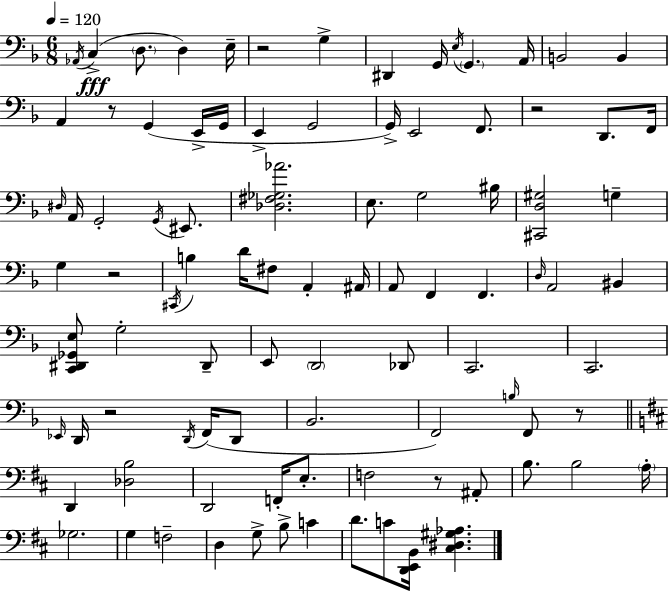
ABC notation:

X:1
T:
M:6/8
L:1/8
Q:1/4=120
K:Dm clef=bass
{/_A,,/2} (!fff!!accent!C,2 D,3/2 D,2) !tenuto!E,/2 | z4 !accent!G,2 | ^D,,2 G,,/2 {/E,/2} G,,3 A,,/2 | =B,,4 =B,,2 |
A,,2 z (G,,2 !accent!E,,/2 G,,/2 | !accent!E,,2 G,,4 | !accent!G,,/2) E,,4 F,,3/2 | z4 D,,3/2 F,,/2 |
{^D,/2} A,,/2 .G,,4 {/G,,/2} ^E,,3/2 | [_D,^F,_G,_A]6 | E,3/2 G,4 ^B,/2 | [^C,,D,^G,]4 !tenuto!=G,2 |
G,2 z4 | {/^C,,/2} =B,2 D/2 ^F, .A,,2 ^A,,/2 | A,, F,,2 F,,3 | {D,/2} A,,4 ^B,,2 |
[C,,^D,,_G,,E,] .=G,4 !tenuto!^D,, | E,, D,,4 _D,, | C,,6 | C,,6 |
{_E,,/2} D,,/2 z4 {/D,,/2} (F,,/2 D,, | B,,6 | F,,4) {=B,/2} F,, z ||
K:Bm clef=bass
D,,2 [_D,B,]4 | D,,4 .=F,,/2 .E,3/2 | =F,4 z .^A,, | B,3/2 B,4 .A,/2 |
_G,6 | G,2 !tenuto!=F,4 | D,2 !accent!G, !accent!B, =C2 | D3/2 =C [D,,E,,B,,]/2 [^C,^D,^G,_A,]3 |]